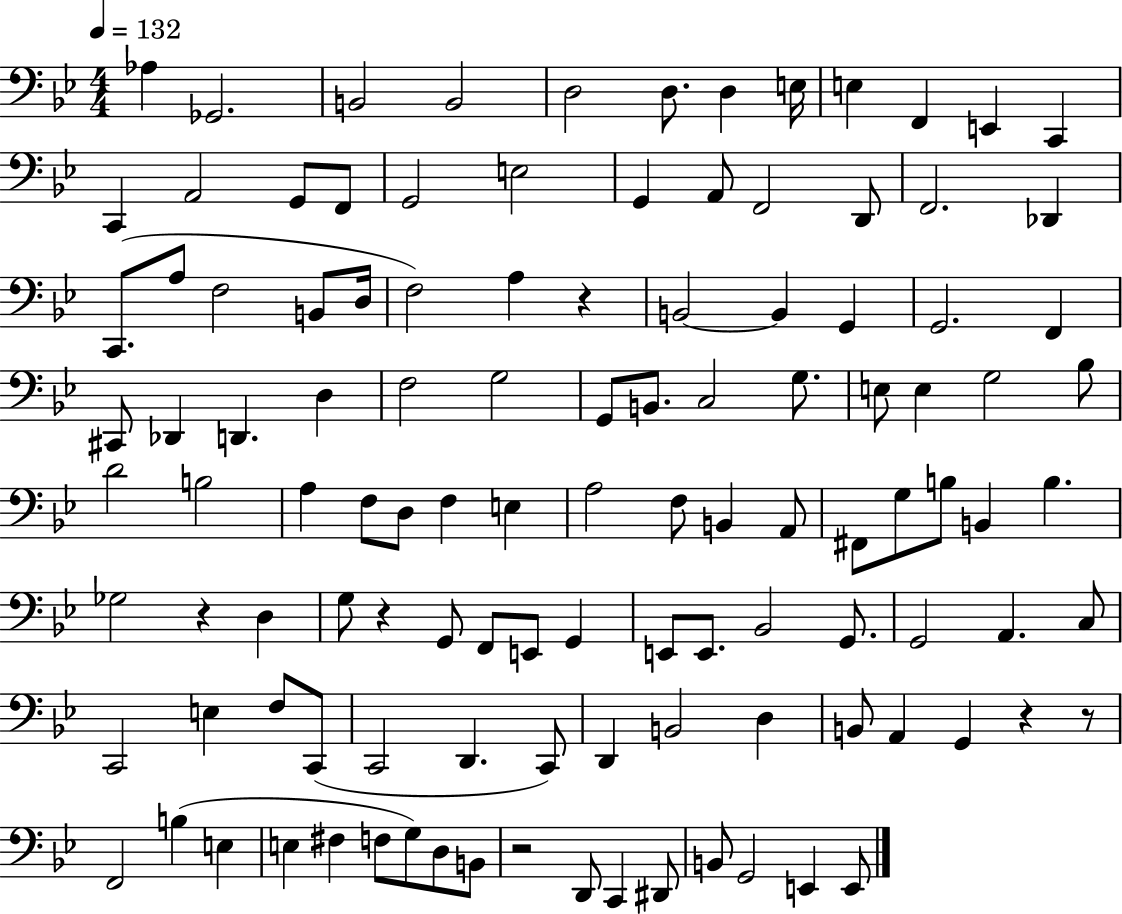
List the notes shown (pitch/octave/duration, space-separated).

Ab3/q Gb2/h. B2/h B2/h D3/h D3/e. D3/q E3/s E3/q F2/q E2/q C2/q C2/q A2/h G2/e F2/e G2/h E3/h G2/q A2/e F2/h D2/e F2/h. Db2/q C2/e. A3/e F3/h B2/e D3/s F3/h A3/q R/q B2/h B2/q G2/q G2/h. F2/q C#2/e Db2/q D2/q. D3/q F3/h G3/h G2/e B2/e. C3/h G3/e. E3/e E3/q G3/h Bb3/e D4/h B3/h A3/q F3/e D3/e F3/q E3/q A3/h F3/e B2/q A2/e F#2/e G3/e B3/e B2/q B3/q. Gb3/h R/q D3/q G3/e R/q G2/e F2/e E2/e G2/q E2/e E2/e. Bb2/h G2/e. G2/h A2/q. C3/e C2/h E3/q F3/e C2/e C2/h D2/q. C2/e D2/q B2/h D3/q B2/e A2/q G2/q R/q R/e F2/h B3/q E3/q E3/q F#3/q F3/e G3/e D3/e B2/e R/h D2/e C2/q D#2/e B2/e G2/h E2/q E2/e